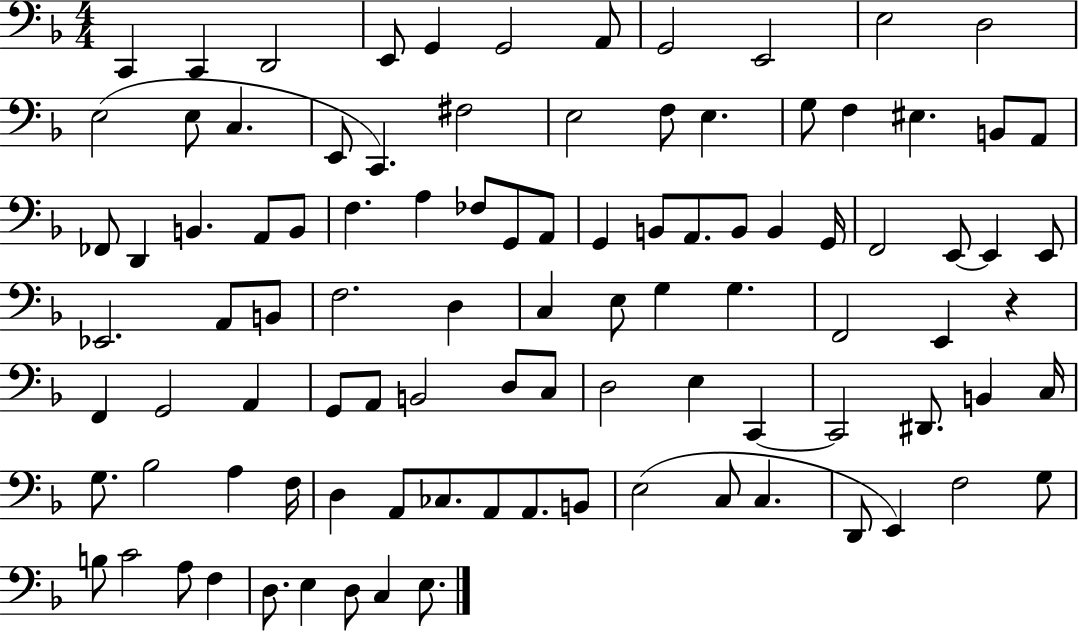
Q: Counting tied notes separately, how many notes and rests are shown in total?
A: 98